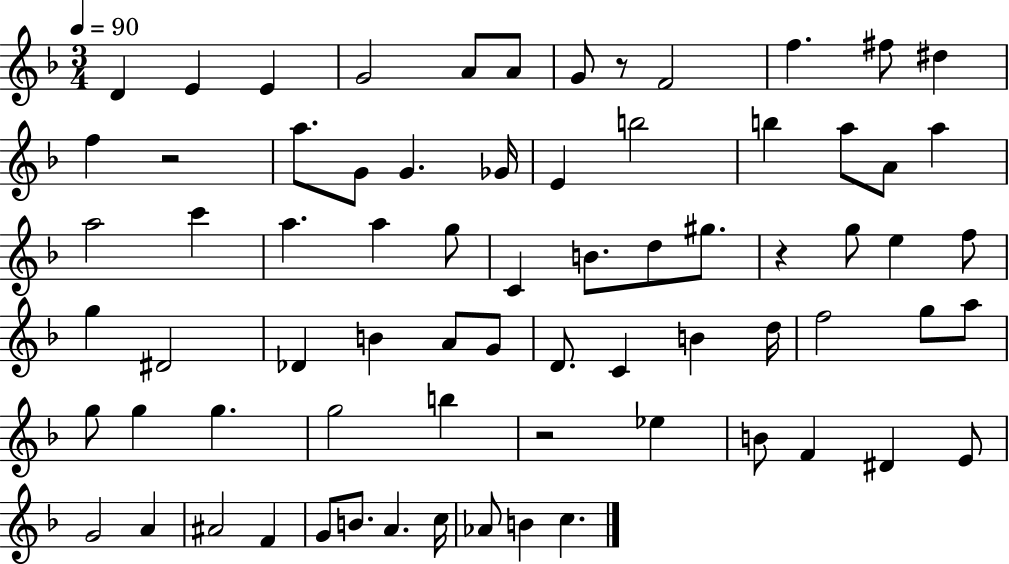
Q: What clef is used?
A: treble